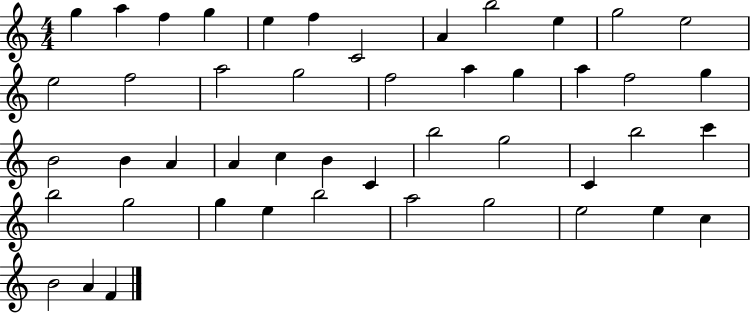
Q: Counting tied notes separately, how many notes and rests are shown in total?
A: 47